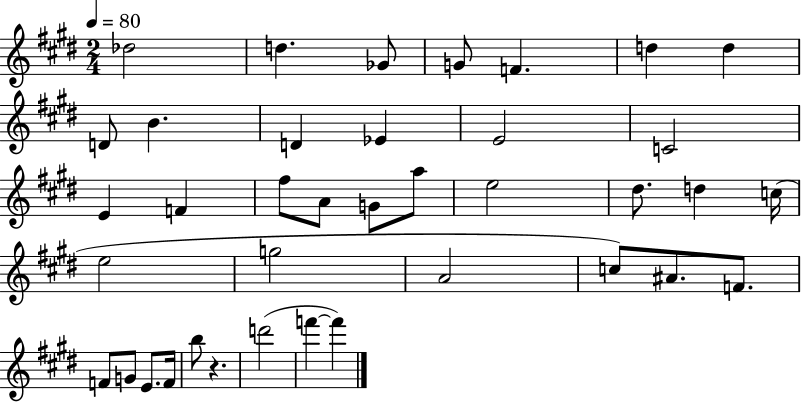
X:1
T:
M:2/4
L:1/8
Q:1/4=80
K:E
_d4 | =d3 _G | =G =F3 | =d2 =d2 |
=D B3 | =D2 _E2 | E4 | =C4 |
E2 =F2 | f A =G a | e4 | d3/2 =d2 (=c/2 |
e4 | =g4 | A4 | =c) ^A3/2 =F3/2 |
=F =G E3/2 =F/2 | b z3 | (=d'4 | =f'2- =f'2) |]